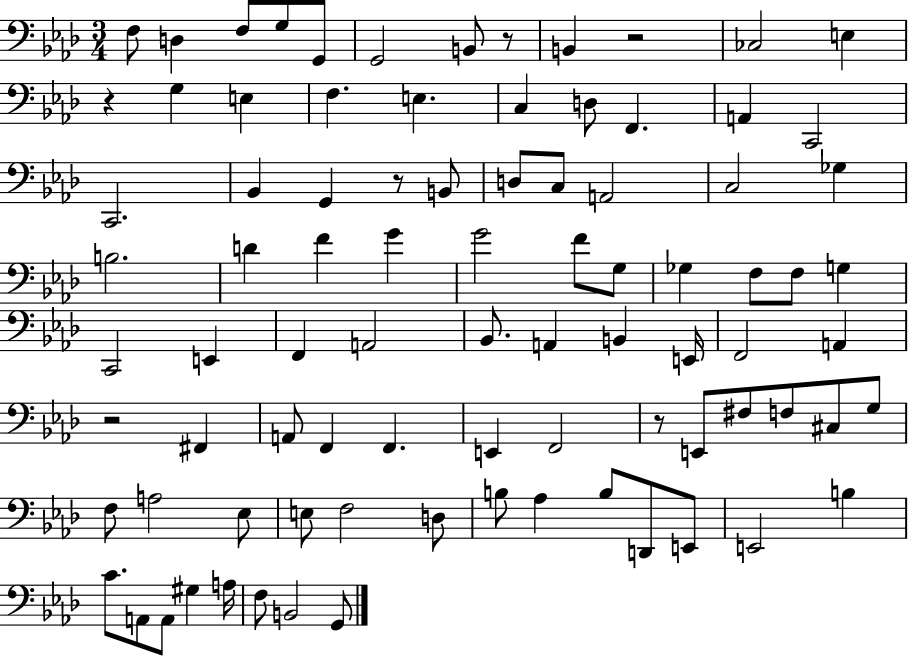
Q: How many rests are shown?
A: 6